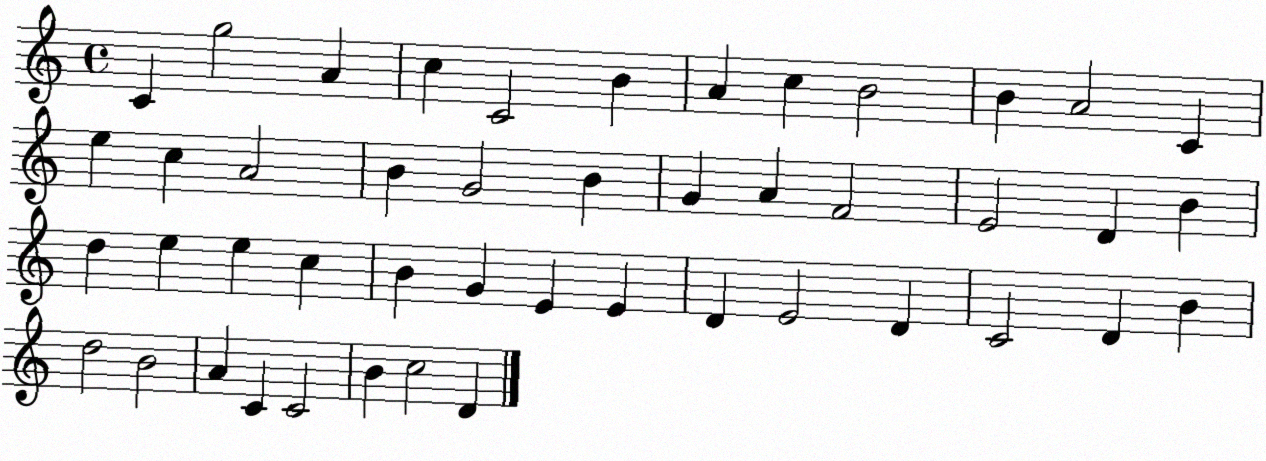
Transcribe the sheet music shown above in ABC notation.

X:1
T:
M:C
L:1/8
K:C
C2 g4 A2 | c2 C4 B2 | A2 c2 B4 | B2 A4 C2 |
e2 c2 A4 | B2 G4 B2 | G2 A2 F4 | E4 D2 B2 |
d2 e2 e2 c2 | B2 G2 E2 E2 | D2 E4 D2 | C4 D2 B2 |
d4 B4 | A2 C2 C4 | B2 c4 D2 |]